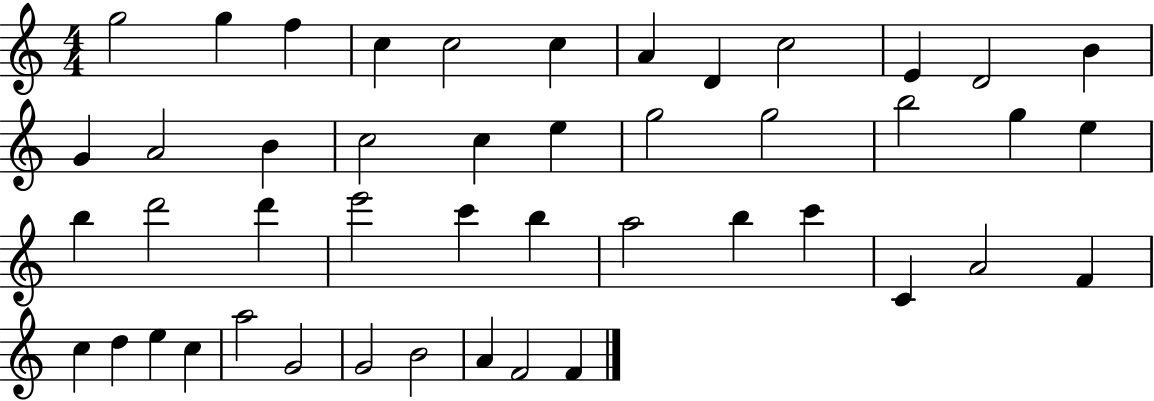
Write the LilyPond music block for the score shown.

{
  \clef treble
  \numericTimeSignature
  \time 4/4
  \key c \major
  g''2 g''4 f''4 | c''4 c''2 c''4 | a'4 d'4 c''2 | e'4 d'2 b'4 | \break g'4 a'2 b'4 | c''2 c''4 e''4 | g''2 g''2 | b''2 g''4 e''4 | \break b''4 d'''2 d'''4 | e'''2 c'''4 b''4 | a''2 b''4 c'''4 | c'4 a'2 f'4 | \break c''4 d''4 e''4 c''4 | a''2 g'2 | g'2 b'2 | a'4 f'2 f'4 | \break \bar "|."
}